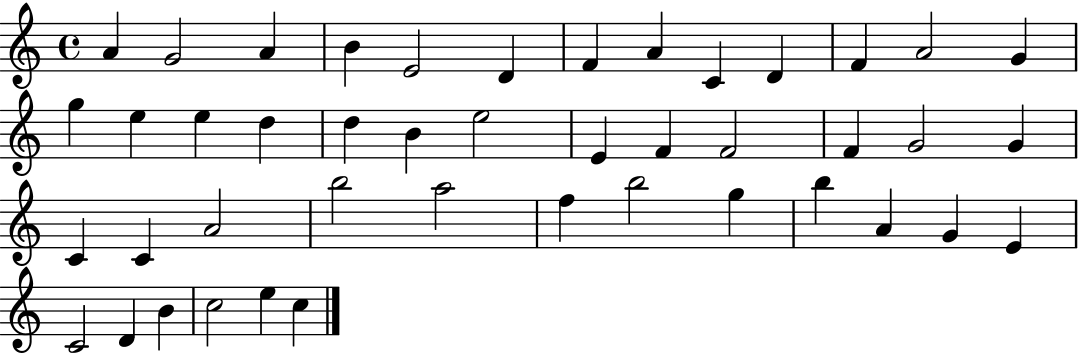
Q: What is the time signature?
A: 4/4